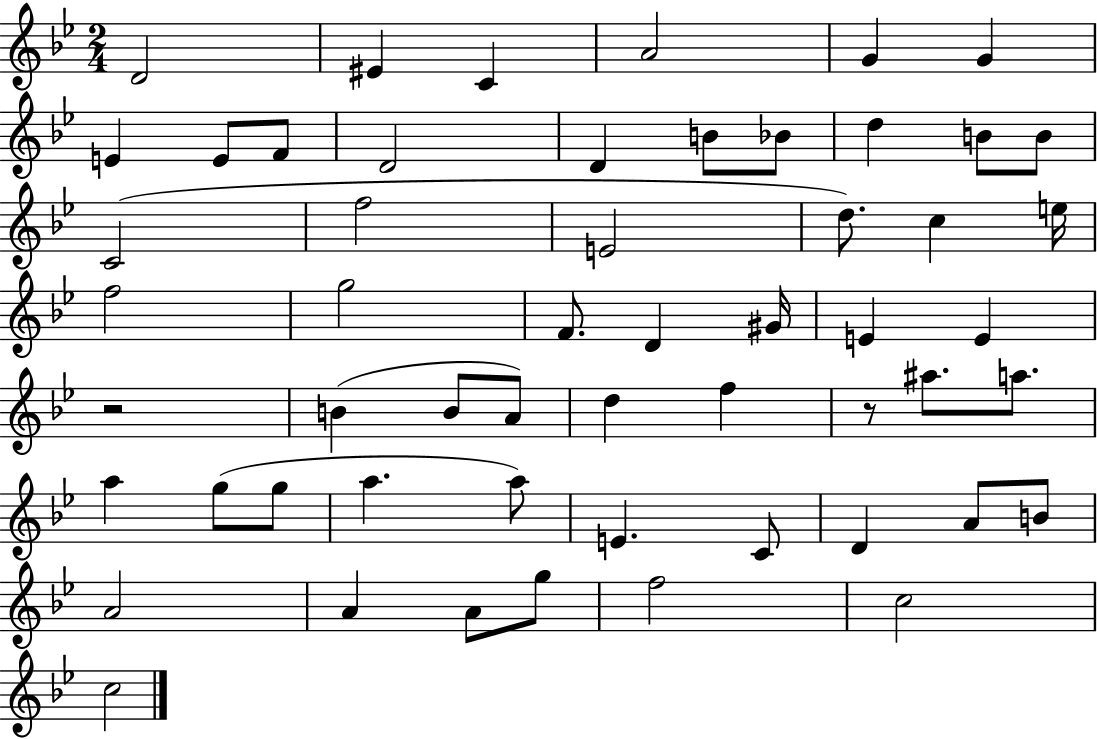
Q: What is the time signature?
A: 2/4